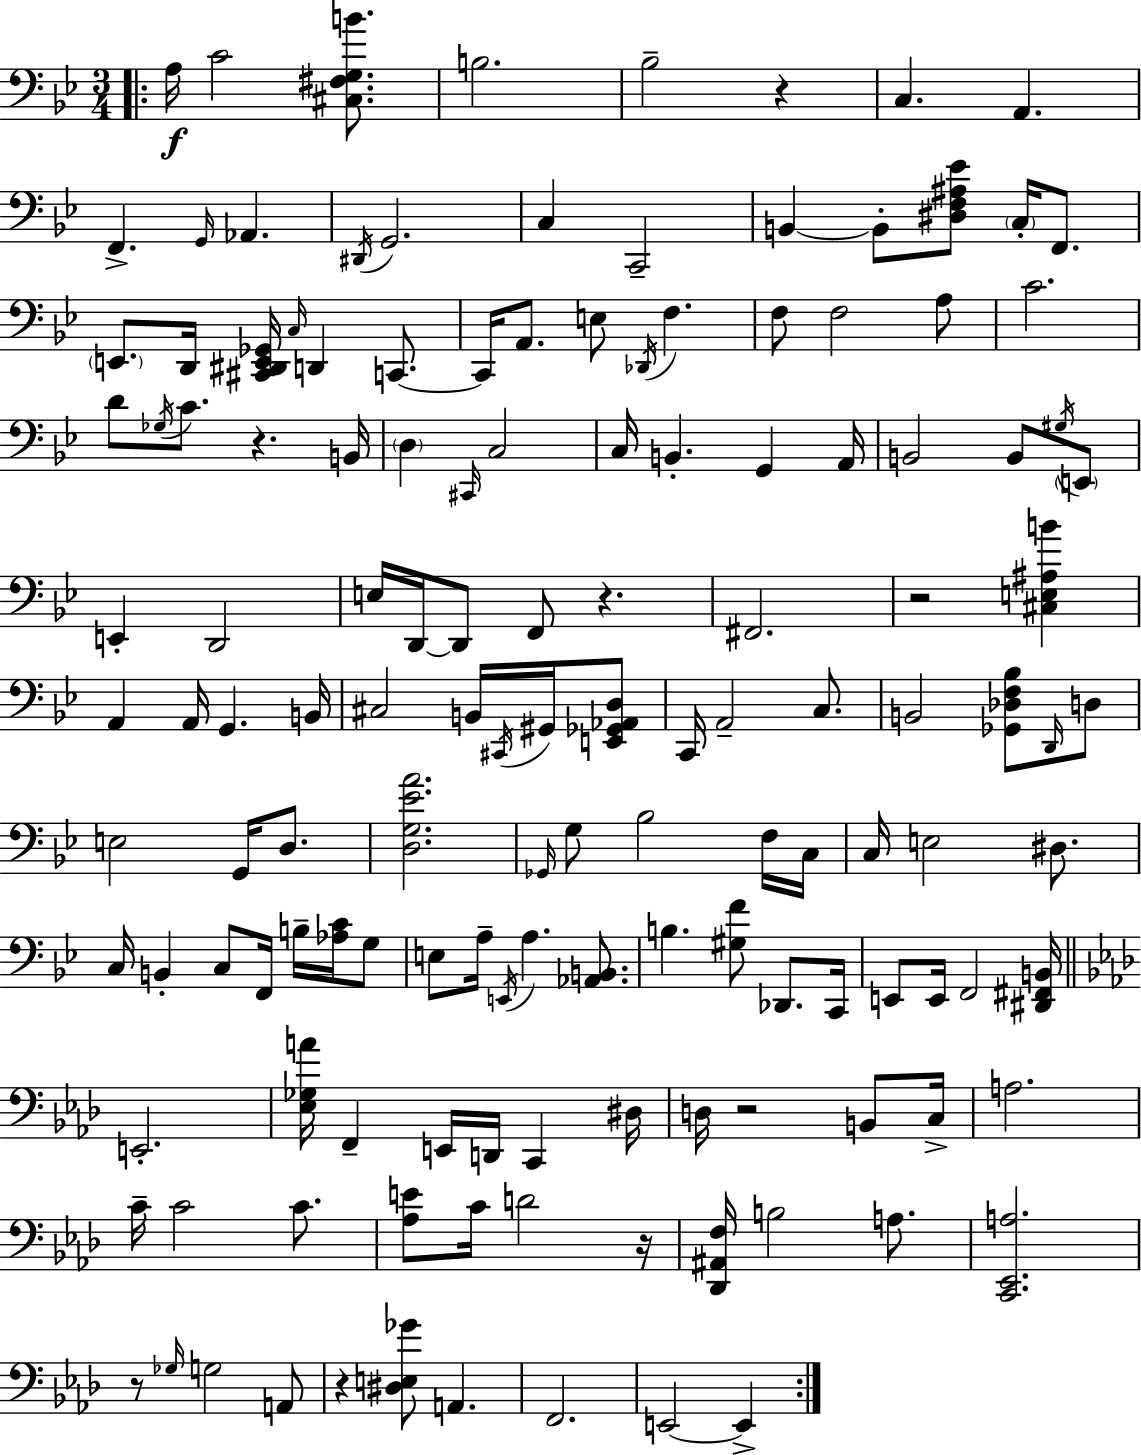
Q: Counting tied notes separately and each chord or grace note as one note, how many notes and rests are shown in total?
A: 142